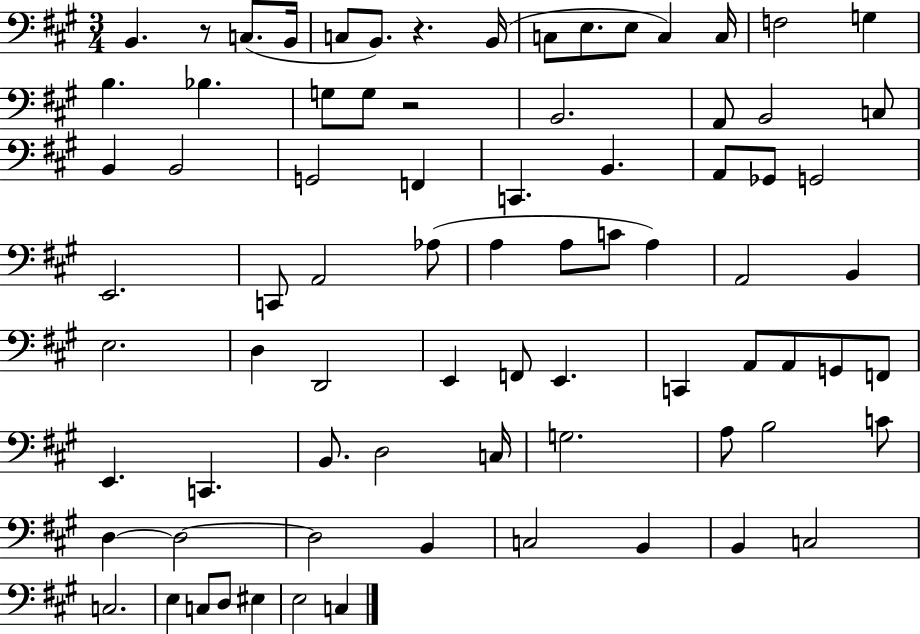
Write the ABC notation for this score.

X:1
T:
M:3/4
L:1/8
K:A clef=bass
B,,3 z (=C,3/2 B,,/2 | =C, B,,3/2) z3 (B,,/2 | =C, E,3/2 E, =C,2) =C,/2 | =F,4 =G,2 |
B,3 _B,3 | =G, =G, z4 | B,,6 | A,, B,,4 =C, |
B,,2 B,,4 | =G,,4 =F,,2 | =C,,3 B,,3 | A,, _G,, =G,,4 |
E,,6 | =C,, A,,4 (_A, | A,2 A, =C A,2) | A,,4 B,,2 |
E,6 | D,2 D,,4 | E,,2 =F,, E,,3 | =C,,2 A,, A,, =G,, =F,, |
E,,3 =C,,3 | B,,3/2 D,4 =C,/2 | =G,6 | A, B,4 =C |
D,2- D,4- | D,4 B,,2 | =C,4 B,,2 | B,,2 =C,4 |
=C,6 | E,2 =C, D, ^E,2 | E,4 =C,2 |]